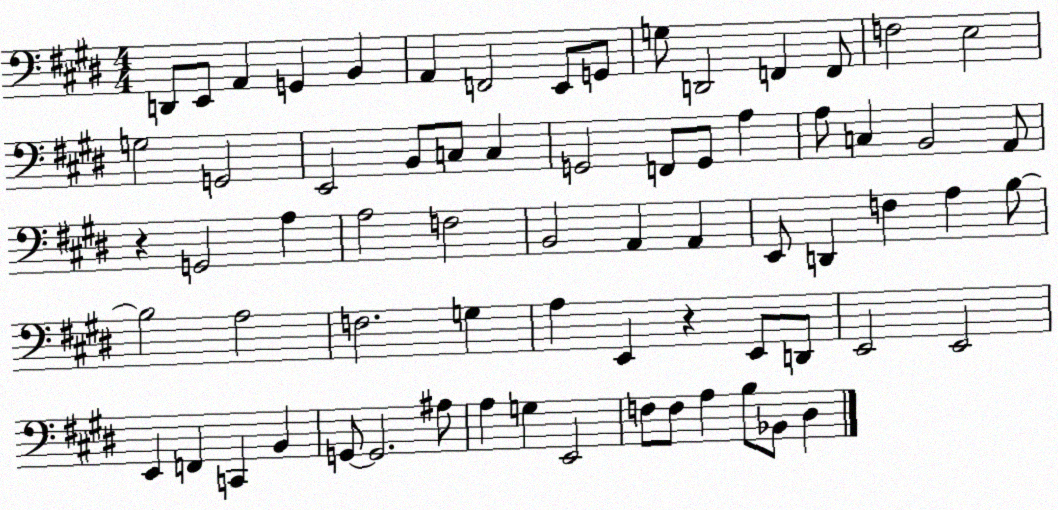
X:1
T:
M:4/4
L:1/8
K:E clef=bass
=D,, E,, A,,2 =G,,2 B,,2 | A,,2 =F,,4 E,, =G,, | =G, =D,,4 =F,,2 =F,, | =F,4 E,4 |
=G,4 =G,,4 | E,,4 B,, =C, =C,2 | =G,,4 =F,, =G,, A,2 | A, =C,2 B,,4 A,, |
z2 =G,,4 A,2 | A,4 =F,4 | B,,4 A,,2 A,,2 | E,, =D,,2 =F,2 A,2 B,- |
B,4 A,4 | =F,6 =G,2 | A,2 E,,2 z2 E,, =D,, | E,,4 E,,4 |
E,,2 =F,,2 =C,,2 B,,2 | =G,,- =G,,6 ^A, | A,2 =G,2 E,,4 | =F, =F, A,2 B, _B,, D,2 |]